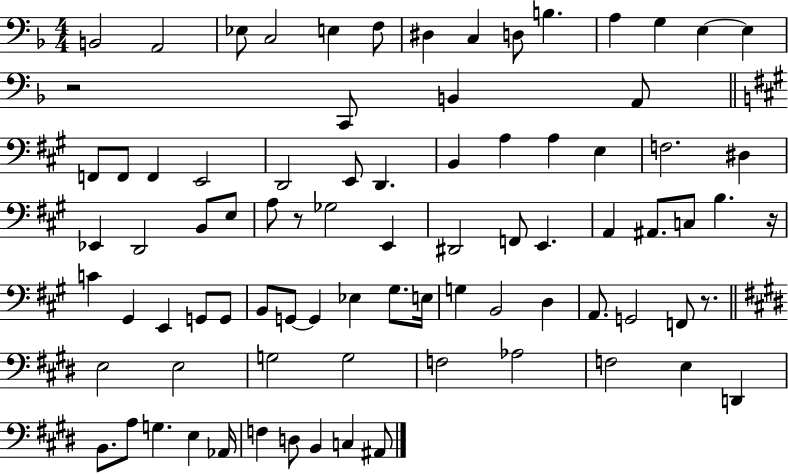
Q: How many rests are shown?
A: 4